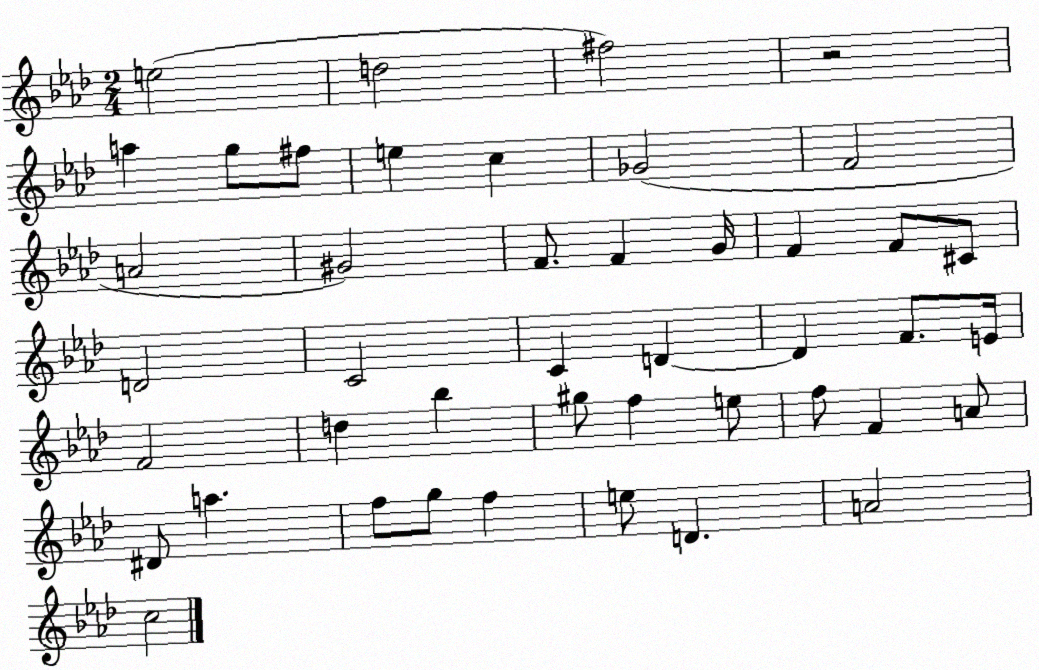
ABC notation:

X:1
T:
M:2/4
L:1/8
K:Ab
(=e4 | =d4 | ^f4) | z4 |
=a2 g ^f | =e2 c2 | (_G4 | F4 |
=A4 | ^G4) | F3/2 F2 G/2 | F2 F ^C |
=D4 | C4 | C2 =D2- | =D2 F3/2 =E/2 |
F4 | =d2 b2 | ^g f2 =e | f F2 =A |
^D =a3 | f g f2 | =e =D3 | =A4 |
c4 |]